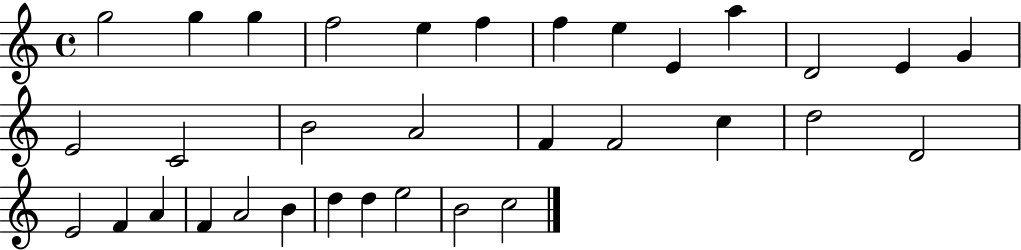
{
  \clef treble
  \time 4/4
  \defaultTimeSignature
  \key c \major
  g''2 g''4 g''4 | f''2 e''4 f''4 | f''4 e''4 e'4 a''4 | d'2 e'4 g'4 | \break e'2 c'2 | b'2 a'2 | f'4 f'2 c''4 | d''2 d'2 | \break e'2 f'4 a'4 | f'4 a'2 b'4 | d''4 d''4 e''2 | b'2 c''2 | \break \bar "|."
}